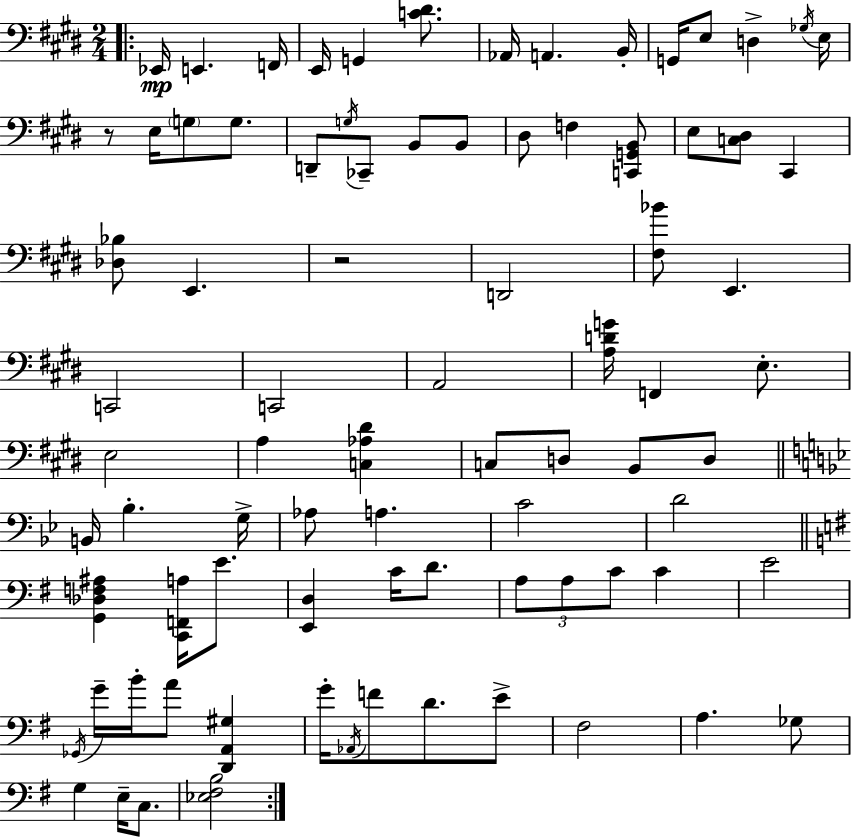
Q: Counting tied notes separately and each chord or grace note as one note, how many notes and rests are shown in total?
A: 83